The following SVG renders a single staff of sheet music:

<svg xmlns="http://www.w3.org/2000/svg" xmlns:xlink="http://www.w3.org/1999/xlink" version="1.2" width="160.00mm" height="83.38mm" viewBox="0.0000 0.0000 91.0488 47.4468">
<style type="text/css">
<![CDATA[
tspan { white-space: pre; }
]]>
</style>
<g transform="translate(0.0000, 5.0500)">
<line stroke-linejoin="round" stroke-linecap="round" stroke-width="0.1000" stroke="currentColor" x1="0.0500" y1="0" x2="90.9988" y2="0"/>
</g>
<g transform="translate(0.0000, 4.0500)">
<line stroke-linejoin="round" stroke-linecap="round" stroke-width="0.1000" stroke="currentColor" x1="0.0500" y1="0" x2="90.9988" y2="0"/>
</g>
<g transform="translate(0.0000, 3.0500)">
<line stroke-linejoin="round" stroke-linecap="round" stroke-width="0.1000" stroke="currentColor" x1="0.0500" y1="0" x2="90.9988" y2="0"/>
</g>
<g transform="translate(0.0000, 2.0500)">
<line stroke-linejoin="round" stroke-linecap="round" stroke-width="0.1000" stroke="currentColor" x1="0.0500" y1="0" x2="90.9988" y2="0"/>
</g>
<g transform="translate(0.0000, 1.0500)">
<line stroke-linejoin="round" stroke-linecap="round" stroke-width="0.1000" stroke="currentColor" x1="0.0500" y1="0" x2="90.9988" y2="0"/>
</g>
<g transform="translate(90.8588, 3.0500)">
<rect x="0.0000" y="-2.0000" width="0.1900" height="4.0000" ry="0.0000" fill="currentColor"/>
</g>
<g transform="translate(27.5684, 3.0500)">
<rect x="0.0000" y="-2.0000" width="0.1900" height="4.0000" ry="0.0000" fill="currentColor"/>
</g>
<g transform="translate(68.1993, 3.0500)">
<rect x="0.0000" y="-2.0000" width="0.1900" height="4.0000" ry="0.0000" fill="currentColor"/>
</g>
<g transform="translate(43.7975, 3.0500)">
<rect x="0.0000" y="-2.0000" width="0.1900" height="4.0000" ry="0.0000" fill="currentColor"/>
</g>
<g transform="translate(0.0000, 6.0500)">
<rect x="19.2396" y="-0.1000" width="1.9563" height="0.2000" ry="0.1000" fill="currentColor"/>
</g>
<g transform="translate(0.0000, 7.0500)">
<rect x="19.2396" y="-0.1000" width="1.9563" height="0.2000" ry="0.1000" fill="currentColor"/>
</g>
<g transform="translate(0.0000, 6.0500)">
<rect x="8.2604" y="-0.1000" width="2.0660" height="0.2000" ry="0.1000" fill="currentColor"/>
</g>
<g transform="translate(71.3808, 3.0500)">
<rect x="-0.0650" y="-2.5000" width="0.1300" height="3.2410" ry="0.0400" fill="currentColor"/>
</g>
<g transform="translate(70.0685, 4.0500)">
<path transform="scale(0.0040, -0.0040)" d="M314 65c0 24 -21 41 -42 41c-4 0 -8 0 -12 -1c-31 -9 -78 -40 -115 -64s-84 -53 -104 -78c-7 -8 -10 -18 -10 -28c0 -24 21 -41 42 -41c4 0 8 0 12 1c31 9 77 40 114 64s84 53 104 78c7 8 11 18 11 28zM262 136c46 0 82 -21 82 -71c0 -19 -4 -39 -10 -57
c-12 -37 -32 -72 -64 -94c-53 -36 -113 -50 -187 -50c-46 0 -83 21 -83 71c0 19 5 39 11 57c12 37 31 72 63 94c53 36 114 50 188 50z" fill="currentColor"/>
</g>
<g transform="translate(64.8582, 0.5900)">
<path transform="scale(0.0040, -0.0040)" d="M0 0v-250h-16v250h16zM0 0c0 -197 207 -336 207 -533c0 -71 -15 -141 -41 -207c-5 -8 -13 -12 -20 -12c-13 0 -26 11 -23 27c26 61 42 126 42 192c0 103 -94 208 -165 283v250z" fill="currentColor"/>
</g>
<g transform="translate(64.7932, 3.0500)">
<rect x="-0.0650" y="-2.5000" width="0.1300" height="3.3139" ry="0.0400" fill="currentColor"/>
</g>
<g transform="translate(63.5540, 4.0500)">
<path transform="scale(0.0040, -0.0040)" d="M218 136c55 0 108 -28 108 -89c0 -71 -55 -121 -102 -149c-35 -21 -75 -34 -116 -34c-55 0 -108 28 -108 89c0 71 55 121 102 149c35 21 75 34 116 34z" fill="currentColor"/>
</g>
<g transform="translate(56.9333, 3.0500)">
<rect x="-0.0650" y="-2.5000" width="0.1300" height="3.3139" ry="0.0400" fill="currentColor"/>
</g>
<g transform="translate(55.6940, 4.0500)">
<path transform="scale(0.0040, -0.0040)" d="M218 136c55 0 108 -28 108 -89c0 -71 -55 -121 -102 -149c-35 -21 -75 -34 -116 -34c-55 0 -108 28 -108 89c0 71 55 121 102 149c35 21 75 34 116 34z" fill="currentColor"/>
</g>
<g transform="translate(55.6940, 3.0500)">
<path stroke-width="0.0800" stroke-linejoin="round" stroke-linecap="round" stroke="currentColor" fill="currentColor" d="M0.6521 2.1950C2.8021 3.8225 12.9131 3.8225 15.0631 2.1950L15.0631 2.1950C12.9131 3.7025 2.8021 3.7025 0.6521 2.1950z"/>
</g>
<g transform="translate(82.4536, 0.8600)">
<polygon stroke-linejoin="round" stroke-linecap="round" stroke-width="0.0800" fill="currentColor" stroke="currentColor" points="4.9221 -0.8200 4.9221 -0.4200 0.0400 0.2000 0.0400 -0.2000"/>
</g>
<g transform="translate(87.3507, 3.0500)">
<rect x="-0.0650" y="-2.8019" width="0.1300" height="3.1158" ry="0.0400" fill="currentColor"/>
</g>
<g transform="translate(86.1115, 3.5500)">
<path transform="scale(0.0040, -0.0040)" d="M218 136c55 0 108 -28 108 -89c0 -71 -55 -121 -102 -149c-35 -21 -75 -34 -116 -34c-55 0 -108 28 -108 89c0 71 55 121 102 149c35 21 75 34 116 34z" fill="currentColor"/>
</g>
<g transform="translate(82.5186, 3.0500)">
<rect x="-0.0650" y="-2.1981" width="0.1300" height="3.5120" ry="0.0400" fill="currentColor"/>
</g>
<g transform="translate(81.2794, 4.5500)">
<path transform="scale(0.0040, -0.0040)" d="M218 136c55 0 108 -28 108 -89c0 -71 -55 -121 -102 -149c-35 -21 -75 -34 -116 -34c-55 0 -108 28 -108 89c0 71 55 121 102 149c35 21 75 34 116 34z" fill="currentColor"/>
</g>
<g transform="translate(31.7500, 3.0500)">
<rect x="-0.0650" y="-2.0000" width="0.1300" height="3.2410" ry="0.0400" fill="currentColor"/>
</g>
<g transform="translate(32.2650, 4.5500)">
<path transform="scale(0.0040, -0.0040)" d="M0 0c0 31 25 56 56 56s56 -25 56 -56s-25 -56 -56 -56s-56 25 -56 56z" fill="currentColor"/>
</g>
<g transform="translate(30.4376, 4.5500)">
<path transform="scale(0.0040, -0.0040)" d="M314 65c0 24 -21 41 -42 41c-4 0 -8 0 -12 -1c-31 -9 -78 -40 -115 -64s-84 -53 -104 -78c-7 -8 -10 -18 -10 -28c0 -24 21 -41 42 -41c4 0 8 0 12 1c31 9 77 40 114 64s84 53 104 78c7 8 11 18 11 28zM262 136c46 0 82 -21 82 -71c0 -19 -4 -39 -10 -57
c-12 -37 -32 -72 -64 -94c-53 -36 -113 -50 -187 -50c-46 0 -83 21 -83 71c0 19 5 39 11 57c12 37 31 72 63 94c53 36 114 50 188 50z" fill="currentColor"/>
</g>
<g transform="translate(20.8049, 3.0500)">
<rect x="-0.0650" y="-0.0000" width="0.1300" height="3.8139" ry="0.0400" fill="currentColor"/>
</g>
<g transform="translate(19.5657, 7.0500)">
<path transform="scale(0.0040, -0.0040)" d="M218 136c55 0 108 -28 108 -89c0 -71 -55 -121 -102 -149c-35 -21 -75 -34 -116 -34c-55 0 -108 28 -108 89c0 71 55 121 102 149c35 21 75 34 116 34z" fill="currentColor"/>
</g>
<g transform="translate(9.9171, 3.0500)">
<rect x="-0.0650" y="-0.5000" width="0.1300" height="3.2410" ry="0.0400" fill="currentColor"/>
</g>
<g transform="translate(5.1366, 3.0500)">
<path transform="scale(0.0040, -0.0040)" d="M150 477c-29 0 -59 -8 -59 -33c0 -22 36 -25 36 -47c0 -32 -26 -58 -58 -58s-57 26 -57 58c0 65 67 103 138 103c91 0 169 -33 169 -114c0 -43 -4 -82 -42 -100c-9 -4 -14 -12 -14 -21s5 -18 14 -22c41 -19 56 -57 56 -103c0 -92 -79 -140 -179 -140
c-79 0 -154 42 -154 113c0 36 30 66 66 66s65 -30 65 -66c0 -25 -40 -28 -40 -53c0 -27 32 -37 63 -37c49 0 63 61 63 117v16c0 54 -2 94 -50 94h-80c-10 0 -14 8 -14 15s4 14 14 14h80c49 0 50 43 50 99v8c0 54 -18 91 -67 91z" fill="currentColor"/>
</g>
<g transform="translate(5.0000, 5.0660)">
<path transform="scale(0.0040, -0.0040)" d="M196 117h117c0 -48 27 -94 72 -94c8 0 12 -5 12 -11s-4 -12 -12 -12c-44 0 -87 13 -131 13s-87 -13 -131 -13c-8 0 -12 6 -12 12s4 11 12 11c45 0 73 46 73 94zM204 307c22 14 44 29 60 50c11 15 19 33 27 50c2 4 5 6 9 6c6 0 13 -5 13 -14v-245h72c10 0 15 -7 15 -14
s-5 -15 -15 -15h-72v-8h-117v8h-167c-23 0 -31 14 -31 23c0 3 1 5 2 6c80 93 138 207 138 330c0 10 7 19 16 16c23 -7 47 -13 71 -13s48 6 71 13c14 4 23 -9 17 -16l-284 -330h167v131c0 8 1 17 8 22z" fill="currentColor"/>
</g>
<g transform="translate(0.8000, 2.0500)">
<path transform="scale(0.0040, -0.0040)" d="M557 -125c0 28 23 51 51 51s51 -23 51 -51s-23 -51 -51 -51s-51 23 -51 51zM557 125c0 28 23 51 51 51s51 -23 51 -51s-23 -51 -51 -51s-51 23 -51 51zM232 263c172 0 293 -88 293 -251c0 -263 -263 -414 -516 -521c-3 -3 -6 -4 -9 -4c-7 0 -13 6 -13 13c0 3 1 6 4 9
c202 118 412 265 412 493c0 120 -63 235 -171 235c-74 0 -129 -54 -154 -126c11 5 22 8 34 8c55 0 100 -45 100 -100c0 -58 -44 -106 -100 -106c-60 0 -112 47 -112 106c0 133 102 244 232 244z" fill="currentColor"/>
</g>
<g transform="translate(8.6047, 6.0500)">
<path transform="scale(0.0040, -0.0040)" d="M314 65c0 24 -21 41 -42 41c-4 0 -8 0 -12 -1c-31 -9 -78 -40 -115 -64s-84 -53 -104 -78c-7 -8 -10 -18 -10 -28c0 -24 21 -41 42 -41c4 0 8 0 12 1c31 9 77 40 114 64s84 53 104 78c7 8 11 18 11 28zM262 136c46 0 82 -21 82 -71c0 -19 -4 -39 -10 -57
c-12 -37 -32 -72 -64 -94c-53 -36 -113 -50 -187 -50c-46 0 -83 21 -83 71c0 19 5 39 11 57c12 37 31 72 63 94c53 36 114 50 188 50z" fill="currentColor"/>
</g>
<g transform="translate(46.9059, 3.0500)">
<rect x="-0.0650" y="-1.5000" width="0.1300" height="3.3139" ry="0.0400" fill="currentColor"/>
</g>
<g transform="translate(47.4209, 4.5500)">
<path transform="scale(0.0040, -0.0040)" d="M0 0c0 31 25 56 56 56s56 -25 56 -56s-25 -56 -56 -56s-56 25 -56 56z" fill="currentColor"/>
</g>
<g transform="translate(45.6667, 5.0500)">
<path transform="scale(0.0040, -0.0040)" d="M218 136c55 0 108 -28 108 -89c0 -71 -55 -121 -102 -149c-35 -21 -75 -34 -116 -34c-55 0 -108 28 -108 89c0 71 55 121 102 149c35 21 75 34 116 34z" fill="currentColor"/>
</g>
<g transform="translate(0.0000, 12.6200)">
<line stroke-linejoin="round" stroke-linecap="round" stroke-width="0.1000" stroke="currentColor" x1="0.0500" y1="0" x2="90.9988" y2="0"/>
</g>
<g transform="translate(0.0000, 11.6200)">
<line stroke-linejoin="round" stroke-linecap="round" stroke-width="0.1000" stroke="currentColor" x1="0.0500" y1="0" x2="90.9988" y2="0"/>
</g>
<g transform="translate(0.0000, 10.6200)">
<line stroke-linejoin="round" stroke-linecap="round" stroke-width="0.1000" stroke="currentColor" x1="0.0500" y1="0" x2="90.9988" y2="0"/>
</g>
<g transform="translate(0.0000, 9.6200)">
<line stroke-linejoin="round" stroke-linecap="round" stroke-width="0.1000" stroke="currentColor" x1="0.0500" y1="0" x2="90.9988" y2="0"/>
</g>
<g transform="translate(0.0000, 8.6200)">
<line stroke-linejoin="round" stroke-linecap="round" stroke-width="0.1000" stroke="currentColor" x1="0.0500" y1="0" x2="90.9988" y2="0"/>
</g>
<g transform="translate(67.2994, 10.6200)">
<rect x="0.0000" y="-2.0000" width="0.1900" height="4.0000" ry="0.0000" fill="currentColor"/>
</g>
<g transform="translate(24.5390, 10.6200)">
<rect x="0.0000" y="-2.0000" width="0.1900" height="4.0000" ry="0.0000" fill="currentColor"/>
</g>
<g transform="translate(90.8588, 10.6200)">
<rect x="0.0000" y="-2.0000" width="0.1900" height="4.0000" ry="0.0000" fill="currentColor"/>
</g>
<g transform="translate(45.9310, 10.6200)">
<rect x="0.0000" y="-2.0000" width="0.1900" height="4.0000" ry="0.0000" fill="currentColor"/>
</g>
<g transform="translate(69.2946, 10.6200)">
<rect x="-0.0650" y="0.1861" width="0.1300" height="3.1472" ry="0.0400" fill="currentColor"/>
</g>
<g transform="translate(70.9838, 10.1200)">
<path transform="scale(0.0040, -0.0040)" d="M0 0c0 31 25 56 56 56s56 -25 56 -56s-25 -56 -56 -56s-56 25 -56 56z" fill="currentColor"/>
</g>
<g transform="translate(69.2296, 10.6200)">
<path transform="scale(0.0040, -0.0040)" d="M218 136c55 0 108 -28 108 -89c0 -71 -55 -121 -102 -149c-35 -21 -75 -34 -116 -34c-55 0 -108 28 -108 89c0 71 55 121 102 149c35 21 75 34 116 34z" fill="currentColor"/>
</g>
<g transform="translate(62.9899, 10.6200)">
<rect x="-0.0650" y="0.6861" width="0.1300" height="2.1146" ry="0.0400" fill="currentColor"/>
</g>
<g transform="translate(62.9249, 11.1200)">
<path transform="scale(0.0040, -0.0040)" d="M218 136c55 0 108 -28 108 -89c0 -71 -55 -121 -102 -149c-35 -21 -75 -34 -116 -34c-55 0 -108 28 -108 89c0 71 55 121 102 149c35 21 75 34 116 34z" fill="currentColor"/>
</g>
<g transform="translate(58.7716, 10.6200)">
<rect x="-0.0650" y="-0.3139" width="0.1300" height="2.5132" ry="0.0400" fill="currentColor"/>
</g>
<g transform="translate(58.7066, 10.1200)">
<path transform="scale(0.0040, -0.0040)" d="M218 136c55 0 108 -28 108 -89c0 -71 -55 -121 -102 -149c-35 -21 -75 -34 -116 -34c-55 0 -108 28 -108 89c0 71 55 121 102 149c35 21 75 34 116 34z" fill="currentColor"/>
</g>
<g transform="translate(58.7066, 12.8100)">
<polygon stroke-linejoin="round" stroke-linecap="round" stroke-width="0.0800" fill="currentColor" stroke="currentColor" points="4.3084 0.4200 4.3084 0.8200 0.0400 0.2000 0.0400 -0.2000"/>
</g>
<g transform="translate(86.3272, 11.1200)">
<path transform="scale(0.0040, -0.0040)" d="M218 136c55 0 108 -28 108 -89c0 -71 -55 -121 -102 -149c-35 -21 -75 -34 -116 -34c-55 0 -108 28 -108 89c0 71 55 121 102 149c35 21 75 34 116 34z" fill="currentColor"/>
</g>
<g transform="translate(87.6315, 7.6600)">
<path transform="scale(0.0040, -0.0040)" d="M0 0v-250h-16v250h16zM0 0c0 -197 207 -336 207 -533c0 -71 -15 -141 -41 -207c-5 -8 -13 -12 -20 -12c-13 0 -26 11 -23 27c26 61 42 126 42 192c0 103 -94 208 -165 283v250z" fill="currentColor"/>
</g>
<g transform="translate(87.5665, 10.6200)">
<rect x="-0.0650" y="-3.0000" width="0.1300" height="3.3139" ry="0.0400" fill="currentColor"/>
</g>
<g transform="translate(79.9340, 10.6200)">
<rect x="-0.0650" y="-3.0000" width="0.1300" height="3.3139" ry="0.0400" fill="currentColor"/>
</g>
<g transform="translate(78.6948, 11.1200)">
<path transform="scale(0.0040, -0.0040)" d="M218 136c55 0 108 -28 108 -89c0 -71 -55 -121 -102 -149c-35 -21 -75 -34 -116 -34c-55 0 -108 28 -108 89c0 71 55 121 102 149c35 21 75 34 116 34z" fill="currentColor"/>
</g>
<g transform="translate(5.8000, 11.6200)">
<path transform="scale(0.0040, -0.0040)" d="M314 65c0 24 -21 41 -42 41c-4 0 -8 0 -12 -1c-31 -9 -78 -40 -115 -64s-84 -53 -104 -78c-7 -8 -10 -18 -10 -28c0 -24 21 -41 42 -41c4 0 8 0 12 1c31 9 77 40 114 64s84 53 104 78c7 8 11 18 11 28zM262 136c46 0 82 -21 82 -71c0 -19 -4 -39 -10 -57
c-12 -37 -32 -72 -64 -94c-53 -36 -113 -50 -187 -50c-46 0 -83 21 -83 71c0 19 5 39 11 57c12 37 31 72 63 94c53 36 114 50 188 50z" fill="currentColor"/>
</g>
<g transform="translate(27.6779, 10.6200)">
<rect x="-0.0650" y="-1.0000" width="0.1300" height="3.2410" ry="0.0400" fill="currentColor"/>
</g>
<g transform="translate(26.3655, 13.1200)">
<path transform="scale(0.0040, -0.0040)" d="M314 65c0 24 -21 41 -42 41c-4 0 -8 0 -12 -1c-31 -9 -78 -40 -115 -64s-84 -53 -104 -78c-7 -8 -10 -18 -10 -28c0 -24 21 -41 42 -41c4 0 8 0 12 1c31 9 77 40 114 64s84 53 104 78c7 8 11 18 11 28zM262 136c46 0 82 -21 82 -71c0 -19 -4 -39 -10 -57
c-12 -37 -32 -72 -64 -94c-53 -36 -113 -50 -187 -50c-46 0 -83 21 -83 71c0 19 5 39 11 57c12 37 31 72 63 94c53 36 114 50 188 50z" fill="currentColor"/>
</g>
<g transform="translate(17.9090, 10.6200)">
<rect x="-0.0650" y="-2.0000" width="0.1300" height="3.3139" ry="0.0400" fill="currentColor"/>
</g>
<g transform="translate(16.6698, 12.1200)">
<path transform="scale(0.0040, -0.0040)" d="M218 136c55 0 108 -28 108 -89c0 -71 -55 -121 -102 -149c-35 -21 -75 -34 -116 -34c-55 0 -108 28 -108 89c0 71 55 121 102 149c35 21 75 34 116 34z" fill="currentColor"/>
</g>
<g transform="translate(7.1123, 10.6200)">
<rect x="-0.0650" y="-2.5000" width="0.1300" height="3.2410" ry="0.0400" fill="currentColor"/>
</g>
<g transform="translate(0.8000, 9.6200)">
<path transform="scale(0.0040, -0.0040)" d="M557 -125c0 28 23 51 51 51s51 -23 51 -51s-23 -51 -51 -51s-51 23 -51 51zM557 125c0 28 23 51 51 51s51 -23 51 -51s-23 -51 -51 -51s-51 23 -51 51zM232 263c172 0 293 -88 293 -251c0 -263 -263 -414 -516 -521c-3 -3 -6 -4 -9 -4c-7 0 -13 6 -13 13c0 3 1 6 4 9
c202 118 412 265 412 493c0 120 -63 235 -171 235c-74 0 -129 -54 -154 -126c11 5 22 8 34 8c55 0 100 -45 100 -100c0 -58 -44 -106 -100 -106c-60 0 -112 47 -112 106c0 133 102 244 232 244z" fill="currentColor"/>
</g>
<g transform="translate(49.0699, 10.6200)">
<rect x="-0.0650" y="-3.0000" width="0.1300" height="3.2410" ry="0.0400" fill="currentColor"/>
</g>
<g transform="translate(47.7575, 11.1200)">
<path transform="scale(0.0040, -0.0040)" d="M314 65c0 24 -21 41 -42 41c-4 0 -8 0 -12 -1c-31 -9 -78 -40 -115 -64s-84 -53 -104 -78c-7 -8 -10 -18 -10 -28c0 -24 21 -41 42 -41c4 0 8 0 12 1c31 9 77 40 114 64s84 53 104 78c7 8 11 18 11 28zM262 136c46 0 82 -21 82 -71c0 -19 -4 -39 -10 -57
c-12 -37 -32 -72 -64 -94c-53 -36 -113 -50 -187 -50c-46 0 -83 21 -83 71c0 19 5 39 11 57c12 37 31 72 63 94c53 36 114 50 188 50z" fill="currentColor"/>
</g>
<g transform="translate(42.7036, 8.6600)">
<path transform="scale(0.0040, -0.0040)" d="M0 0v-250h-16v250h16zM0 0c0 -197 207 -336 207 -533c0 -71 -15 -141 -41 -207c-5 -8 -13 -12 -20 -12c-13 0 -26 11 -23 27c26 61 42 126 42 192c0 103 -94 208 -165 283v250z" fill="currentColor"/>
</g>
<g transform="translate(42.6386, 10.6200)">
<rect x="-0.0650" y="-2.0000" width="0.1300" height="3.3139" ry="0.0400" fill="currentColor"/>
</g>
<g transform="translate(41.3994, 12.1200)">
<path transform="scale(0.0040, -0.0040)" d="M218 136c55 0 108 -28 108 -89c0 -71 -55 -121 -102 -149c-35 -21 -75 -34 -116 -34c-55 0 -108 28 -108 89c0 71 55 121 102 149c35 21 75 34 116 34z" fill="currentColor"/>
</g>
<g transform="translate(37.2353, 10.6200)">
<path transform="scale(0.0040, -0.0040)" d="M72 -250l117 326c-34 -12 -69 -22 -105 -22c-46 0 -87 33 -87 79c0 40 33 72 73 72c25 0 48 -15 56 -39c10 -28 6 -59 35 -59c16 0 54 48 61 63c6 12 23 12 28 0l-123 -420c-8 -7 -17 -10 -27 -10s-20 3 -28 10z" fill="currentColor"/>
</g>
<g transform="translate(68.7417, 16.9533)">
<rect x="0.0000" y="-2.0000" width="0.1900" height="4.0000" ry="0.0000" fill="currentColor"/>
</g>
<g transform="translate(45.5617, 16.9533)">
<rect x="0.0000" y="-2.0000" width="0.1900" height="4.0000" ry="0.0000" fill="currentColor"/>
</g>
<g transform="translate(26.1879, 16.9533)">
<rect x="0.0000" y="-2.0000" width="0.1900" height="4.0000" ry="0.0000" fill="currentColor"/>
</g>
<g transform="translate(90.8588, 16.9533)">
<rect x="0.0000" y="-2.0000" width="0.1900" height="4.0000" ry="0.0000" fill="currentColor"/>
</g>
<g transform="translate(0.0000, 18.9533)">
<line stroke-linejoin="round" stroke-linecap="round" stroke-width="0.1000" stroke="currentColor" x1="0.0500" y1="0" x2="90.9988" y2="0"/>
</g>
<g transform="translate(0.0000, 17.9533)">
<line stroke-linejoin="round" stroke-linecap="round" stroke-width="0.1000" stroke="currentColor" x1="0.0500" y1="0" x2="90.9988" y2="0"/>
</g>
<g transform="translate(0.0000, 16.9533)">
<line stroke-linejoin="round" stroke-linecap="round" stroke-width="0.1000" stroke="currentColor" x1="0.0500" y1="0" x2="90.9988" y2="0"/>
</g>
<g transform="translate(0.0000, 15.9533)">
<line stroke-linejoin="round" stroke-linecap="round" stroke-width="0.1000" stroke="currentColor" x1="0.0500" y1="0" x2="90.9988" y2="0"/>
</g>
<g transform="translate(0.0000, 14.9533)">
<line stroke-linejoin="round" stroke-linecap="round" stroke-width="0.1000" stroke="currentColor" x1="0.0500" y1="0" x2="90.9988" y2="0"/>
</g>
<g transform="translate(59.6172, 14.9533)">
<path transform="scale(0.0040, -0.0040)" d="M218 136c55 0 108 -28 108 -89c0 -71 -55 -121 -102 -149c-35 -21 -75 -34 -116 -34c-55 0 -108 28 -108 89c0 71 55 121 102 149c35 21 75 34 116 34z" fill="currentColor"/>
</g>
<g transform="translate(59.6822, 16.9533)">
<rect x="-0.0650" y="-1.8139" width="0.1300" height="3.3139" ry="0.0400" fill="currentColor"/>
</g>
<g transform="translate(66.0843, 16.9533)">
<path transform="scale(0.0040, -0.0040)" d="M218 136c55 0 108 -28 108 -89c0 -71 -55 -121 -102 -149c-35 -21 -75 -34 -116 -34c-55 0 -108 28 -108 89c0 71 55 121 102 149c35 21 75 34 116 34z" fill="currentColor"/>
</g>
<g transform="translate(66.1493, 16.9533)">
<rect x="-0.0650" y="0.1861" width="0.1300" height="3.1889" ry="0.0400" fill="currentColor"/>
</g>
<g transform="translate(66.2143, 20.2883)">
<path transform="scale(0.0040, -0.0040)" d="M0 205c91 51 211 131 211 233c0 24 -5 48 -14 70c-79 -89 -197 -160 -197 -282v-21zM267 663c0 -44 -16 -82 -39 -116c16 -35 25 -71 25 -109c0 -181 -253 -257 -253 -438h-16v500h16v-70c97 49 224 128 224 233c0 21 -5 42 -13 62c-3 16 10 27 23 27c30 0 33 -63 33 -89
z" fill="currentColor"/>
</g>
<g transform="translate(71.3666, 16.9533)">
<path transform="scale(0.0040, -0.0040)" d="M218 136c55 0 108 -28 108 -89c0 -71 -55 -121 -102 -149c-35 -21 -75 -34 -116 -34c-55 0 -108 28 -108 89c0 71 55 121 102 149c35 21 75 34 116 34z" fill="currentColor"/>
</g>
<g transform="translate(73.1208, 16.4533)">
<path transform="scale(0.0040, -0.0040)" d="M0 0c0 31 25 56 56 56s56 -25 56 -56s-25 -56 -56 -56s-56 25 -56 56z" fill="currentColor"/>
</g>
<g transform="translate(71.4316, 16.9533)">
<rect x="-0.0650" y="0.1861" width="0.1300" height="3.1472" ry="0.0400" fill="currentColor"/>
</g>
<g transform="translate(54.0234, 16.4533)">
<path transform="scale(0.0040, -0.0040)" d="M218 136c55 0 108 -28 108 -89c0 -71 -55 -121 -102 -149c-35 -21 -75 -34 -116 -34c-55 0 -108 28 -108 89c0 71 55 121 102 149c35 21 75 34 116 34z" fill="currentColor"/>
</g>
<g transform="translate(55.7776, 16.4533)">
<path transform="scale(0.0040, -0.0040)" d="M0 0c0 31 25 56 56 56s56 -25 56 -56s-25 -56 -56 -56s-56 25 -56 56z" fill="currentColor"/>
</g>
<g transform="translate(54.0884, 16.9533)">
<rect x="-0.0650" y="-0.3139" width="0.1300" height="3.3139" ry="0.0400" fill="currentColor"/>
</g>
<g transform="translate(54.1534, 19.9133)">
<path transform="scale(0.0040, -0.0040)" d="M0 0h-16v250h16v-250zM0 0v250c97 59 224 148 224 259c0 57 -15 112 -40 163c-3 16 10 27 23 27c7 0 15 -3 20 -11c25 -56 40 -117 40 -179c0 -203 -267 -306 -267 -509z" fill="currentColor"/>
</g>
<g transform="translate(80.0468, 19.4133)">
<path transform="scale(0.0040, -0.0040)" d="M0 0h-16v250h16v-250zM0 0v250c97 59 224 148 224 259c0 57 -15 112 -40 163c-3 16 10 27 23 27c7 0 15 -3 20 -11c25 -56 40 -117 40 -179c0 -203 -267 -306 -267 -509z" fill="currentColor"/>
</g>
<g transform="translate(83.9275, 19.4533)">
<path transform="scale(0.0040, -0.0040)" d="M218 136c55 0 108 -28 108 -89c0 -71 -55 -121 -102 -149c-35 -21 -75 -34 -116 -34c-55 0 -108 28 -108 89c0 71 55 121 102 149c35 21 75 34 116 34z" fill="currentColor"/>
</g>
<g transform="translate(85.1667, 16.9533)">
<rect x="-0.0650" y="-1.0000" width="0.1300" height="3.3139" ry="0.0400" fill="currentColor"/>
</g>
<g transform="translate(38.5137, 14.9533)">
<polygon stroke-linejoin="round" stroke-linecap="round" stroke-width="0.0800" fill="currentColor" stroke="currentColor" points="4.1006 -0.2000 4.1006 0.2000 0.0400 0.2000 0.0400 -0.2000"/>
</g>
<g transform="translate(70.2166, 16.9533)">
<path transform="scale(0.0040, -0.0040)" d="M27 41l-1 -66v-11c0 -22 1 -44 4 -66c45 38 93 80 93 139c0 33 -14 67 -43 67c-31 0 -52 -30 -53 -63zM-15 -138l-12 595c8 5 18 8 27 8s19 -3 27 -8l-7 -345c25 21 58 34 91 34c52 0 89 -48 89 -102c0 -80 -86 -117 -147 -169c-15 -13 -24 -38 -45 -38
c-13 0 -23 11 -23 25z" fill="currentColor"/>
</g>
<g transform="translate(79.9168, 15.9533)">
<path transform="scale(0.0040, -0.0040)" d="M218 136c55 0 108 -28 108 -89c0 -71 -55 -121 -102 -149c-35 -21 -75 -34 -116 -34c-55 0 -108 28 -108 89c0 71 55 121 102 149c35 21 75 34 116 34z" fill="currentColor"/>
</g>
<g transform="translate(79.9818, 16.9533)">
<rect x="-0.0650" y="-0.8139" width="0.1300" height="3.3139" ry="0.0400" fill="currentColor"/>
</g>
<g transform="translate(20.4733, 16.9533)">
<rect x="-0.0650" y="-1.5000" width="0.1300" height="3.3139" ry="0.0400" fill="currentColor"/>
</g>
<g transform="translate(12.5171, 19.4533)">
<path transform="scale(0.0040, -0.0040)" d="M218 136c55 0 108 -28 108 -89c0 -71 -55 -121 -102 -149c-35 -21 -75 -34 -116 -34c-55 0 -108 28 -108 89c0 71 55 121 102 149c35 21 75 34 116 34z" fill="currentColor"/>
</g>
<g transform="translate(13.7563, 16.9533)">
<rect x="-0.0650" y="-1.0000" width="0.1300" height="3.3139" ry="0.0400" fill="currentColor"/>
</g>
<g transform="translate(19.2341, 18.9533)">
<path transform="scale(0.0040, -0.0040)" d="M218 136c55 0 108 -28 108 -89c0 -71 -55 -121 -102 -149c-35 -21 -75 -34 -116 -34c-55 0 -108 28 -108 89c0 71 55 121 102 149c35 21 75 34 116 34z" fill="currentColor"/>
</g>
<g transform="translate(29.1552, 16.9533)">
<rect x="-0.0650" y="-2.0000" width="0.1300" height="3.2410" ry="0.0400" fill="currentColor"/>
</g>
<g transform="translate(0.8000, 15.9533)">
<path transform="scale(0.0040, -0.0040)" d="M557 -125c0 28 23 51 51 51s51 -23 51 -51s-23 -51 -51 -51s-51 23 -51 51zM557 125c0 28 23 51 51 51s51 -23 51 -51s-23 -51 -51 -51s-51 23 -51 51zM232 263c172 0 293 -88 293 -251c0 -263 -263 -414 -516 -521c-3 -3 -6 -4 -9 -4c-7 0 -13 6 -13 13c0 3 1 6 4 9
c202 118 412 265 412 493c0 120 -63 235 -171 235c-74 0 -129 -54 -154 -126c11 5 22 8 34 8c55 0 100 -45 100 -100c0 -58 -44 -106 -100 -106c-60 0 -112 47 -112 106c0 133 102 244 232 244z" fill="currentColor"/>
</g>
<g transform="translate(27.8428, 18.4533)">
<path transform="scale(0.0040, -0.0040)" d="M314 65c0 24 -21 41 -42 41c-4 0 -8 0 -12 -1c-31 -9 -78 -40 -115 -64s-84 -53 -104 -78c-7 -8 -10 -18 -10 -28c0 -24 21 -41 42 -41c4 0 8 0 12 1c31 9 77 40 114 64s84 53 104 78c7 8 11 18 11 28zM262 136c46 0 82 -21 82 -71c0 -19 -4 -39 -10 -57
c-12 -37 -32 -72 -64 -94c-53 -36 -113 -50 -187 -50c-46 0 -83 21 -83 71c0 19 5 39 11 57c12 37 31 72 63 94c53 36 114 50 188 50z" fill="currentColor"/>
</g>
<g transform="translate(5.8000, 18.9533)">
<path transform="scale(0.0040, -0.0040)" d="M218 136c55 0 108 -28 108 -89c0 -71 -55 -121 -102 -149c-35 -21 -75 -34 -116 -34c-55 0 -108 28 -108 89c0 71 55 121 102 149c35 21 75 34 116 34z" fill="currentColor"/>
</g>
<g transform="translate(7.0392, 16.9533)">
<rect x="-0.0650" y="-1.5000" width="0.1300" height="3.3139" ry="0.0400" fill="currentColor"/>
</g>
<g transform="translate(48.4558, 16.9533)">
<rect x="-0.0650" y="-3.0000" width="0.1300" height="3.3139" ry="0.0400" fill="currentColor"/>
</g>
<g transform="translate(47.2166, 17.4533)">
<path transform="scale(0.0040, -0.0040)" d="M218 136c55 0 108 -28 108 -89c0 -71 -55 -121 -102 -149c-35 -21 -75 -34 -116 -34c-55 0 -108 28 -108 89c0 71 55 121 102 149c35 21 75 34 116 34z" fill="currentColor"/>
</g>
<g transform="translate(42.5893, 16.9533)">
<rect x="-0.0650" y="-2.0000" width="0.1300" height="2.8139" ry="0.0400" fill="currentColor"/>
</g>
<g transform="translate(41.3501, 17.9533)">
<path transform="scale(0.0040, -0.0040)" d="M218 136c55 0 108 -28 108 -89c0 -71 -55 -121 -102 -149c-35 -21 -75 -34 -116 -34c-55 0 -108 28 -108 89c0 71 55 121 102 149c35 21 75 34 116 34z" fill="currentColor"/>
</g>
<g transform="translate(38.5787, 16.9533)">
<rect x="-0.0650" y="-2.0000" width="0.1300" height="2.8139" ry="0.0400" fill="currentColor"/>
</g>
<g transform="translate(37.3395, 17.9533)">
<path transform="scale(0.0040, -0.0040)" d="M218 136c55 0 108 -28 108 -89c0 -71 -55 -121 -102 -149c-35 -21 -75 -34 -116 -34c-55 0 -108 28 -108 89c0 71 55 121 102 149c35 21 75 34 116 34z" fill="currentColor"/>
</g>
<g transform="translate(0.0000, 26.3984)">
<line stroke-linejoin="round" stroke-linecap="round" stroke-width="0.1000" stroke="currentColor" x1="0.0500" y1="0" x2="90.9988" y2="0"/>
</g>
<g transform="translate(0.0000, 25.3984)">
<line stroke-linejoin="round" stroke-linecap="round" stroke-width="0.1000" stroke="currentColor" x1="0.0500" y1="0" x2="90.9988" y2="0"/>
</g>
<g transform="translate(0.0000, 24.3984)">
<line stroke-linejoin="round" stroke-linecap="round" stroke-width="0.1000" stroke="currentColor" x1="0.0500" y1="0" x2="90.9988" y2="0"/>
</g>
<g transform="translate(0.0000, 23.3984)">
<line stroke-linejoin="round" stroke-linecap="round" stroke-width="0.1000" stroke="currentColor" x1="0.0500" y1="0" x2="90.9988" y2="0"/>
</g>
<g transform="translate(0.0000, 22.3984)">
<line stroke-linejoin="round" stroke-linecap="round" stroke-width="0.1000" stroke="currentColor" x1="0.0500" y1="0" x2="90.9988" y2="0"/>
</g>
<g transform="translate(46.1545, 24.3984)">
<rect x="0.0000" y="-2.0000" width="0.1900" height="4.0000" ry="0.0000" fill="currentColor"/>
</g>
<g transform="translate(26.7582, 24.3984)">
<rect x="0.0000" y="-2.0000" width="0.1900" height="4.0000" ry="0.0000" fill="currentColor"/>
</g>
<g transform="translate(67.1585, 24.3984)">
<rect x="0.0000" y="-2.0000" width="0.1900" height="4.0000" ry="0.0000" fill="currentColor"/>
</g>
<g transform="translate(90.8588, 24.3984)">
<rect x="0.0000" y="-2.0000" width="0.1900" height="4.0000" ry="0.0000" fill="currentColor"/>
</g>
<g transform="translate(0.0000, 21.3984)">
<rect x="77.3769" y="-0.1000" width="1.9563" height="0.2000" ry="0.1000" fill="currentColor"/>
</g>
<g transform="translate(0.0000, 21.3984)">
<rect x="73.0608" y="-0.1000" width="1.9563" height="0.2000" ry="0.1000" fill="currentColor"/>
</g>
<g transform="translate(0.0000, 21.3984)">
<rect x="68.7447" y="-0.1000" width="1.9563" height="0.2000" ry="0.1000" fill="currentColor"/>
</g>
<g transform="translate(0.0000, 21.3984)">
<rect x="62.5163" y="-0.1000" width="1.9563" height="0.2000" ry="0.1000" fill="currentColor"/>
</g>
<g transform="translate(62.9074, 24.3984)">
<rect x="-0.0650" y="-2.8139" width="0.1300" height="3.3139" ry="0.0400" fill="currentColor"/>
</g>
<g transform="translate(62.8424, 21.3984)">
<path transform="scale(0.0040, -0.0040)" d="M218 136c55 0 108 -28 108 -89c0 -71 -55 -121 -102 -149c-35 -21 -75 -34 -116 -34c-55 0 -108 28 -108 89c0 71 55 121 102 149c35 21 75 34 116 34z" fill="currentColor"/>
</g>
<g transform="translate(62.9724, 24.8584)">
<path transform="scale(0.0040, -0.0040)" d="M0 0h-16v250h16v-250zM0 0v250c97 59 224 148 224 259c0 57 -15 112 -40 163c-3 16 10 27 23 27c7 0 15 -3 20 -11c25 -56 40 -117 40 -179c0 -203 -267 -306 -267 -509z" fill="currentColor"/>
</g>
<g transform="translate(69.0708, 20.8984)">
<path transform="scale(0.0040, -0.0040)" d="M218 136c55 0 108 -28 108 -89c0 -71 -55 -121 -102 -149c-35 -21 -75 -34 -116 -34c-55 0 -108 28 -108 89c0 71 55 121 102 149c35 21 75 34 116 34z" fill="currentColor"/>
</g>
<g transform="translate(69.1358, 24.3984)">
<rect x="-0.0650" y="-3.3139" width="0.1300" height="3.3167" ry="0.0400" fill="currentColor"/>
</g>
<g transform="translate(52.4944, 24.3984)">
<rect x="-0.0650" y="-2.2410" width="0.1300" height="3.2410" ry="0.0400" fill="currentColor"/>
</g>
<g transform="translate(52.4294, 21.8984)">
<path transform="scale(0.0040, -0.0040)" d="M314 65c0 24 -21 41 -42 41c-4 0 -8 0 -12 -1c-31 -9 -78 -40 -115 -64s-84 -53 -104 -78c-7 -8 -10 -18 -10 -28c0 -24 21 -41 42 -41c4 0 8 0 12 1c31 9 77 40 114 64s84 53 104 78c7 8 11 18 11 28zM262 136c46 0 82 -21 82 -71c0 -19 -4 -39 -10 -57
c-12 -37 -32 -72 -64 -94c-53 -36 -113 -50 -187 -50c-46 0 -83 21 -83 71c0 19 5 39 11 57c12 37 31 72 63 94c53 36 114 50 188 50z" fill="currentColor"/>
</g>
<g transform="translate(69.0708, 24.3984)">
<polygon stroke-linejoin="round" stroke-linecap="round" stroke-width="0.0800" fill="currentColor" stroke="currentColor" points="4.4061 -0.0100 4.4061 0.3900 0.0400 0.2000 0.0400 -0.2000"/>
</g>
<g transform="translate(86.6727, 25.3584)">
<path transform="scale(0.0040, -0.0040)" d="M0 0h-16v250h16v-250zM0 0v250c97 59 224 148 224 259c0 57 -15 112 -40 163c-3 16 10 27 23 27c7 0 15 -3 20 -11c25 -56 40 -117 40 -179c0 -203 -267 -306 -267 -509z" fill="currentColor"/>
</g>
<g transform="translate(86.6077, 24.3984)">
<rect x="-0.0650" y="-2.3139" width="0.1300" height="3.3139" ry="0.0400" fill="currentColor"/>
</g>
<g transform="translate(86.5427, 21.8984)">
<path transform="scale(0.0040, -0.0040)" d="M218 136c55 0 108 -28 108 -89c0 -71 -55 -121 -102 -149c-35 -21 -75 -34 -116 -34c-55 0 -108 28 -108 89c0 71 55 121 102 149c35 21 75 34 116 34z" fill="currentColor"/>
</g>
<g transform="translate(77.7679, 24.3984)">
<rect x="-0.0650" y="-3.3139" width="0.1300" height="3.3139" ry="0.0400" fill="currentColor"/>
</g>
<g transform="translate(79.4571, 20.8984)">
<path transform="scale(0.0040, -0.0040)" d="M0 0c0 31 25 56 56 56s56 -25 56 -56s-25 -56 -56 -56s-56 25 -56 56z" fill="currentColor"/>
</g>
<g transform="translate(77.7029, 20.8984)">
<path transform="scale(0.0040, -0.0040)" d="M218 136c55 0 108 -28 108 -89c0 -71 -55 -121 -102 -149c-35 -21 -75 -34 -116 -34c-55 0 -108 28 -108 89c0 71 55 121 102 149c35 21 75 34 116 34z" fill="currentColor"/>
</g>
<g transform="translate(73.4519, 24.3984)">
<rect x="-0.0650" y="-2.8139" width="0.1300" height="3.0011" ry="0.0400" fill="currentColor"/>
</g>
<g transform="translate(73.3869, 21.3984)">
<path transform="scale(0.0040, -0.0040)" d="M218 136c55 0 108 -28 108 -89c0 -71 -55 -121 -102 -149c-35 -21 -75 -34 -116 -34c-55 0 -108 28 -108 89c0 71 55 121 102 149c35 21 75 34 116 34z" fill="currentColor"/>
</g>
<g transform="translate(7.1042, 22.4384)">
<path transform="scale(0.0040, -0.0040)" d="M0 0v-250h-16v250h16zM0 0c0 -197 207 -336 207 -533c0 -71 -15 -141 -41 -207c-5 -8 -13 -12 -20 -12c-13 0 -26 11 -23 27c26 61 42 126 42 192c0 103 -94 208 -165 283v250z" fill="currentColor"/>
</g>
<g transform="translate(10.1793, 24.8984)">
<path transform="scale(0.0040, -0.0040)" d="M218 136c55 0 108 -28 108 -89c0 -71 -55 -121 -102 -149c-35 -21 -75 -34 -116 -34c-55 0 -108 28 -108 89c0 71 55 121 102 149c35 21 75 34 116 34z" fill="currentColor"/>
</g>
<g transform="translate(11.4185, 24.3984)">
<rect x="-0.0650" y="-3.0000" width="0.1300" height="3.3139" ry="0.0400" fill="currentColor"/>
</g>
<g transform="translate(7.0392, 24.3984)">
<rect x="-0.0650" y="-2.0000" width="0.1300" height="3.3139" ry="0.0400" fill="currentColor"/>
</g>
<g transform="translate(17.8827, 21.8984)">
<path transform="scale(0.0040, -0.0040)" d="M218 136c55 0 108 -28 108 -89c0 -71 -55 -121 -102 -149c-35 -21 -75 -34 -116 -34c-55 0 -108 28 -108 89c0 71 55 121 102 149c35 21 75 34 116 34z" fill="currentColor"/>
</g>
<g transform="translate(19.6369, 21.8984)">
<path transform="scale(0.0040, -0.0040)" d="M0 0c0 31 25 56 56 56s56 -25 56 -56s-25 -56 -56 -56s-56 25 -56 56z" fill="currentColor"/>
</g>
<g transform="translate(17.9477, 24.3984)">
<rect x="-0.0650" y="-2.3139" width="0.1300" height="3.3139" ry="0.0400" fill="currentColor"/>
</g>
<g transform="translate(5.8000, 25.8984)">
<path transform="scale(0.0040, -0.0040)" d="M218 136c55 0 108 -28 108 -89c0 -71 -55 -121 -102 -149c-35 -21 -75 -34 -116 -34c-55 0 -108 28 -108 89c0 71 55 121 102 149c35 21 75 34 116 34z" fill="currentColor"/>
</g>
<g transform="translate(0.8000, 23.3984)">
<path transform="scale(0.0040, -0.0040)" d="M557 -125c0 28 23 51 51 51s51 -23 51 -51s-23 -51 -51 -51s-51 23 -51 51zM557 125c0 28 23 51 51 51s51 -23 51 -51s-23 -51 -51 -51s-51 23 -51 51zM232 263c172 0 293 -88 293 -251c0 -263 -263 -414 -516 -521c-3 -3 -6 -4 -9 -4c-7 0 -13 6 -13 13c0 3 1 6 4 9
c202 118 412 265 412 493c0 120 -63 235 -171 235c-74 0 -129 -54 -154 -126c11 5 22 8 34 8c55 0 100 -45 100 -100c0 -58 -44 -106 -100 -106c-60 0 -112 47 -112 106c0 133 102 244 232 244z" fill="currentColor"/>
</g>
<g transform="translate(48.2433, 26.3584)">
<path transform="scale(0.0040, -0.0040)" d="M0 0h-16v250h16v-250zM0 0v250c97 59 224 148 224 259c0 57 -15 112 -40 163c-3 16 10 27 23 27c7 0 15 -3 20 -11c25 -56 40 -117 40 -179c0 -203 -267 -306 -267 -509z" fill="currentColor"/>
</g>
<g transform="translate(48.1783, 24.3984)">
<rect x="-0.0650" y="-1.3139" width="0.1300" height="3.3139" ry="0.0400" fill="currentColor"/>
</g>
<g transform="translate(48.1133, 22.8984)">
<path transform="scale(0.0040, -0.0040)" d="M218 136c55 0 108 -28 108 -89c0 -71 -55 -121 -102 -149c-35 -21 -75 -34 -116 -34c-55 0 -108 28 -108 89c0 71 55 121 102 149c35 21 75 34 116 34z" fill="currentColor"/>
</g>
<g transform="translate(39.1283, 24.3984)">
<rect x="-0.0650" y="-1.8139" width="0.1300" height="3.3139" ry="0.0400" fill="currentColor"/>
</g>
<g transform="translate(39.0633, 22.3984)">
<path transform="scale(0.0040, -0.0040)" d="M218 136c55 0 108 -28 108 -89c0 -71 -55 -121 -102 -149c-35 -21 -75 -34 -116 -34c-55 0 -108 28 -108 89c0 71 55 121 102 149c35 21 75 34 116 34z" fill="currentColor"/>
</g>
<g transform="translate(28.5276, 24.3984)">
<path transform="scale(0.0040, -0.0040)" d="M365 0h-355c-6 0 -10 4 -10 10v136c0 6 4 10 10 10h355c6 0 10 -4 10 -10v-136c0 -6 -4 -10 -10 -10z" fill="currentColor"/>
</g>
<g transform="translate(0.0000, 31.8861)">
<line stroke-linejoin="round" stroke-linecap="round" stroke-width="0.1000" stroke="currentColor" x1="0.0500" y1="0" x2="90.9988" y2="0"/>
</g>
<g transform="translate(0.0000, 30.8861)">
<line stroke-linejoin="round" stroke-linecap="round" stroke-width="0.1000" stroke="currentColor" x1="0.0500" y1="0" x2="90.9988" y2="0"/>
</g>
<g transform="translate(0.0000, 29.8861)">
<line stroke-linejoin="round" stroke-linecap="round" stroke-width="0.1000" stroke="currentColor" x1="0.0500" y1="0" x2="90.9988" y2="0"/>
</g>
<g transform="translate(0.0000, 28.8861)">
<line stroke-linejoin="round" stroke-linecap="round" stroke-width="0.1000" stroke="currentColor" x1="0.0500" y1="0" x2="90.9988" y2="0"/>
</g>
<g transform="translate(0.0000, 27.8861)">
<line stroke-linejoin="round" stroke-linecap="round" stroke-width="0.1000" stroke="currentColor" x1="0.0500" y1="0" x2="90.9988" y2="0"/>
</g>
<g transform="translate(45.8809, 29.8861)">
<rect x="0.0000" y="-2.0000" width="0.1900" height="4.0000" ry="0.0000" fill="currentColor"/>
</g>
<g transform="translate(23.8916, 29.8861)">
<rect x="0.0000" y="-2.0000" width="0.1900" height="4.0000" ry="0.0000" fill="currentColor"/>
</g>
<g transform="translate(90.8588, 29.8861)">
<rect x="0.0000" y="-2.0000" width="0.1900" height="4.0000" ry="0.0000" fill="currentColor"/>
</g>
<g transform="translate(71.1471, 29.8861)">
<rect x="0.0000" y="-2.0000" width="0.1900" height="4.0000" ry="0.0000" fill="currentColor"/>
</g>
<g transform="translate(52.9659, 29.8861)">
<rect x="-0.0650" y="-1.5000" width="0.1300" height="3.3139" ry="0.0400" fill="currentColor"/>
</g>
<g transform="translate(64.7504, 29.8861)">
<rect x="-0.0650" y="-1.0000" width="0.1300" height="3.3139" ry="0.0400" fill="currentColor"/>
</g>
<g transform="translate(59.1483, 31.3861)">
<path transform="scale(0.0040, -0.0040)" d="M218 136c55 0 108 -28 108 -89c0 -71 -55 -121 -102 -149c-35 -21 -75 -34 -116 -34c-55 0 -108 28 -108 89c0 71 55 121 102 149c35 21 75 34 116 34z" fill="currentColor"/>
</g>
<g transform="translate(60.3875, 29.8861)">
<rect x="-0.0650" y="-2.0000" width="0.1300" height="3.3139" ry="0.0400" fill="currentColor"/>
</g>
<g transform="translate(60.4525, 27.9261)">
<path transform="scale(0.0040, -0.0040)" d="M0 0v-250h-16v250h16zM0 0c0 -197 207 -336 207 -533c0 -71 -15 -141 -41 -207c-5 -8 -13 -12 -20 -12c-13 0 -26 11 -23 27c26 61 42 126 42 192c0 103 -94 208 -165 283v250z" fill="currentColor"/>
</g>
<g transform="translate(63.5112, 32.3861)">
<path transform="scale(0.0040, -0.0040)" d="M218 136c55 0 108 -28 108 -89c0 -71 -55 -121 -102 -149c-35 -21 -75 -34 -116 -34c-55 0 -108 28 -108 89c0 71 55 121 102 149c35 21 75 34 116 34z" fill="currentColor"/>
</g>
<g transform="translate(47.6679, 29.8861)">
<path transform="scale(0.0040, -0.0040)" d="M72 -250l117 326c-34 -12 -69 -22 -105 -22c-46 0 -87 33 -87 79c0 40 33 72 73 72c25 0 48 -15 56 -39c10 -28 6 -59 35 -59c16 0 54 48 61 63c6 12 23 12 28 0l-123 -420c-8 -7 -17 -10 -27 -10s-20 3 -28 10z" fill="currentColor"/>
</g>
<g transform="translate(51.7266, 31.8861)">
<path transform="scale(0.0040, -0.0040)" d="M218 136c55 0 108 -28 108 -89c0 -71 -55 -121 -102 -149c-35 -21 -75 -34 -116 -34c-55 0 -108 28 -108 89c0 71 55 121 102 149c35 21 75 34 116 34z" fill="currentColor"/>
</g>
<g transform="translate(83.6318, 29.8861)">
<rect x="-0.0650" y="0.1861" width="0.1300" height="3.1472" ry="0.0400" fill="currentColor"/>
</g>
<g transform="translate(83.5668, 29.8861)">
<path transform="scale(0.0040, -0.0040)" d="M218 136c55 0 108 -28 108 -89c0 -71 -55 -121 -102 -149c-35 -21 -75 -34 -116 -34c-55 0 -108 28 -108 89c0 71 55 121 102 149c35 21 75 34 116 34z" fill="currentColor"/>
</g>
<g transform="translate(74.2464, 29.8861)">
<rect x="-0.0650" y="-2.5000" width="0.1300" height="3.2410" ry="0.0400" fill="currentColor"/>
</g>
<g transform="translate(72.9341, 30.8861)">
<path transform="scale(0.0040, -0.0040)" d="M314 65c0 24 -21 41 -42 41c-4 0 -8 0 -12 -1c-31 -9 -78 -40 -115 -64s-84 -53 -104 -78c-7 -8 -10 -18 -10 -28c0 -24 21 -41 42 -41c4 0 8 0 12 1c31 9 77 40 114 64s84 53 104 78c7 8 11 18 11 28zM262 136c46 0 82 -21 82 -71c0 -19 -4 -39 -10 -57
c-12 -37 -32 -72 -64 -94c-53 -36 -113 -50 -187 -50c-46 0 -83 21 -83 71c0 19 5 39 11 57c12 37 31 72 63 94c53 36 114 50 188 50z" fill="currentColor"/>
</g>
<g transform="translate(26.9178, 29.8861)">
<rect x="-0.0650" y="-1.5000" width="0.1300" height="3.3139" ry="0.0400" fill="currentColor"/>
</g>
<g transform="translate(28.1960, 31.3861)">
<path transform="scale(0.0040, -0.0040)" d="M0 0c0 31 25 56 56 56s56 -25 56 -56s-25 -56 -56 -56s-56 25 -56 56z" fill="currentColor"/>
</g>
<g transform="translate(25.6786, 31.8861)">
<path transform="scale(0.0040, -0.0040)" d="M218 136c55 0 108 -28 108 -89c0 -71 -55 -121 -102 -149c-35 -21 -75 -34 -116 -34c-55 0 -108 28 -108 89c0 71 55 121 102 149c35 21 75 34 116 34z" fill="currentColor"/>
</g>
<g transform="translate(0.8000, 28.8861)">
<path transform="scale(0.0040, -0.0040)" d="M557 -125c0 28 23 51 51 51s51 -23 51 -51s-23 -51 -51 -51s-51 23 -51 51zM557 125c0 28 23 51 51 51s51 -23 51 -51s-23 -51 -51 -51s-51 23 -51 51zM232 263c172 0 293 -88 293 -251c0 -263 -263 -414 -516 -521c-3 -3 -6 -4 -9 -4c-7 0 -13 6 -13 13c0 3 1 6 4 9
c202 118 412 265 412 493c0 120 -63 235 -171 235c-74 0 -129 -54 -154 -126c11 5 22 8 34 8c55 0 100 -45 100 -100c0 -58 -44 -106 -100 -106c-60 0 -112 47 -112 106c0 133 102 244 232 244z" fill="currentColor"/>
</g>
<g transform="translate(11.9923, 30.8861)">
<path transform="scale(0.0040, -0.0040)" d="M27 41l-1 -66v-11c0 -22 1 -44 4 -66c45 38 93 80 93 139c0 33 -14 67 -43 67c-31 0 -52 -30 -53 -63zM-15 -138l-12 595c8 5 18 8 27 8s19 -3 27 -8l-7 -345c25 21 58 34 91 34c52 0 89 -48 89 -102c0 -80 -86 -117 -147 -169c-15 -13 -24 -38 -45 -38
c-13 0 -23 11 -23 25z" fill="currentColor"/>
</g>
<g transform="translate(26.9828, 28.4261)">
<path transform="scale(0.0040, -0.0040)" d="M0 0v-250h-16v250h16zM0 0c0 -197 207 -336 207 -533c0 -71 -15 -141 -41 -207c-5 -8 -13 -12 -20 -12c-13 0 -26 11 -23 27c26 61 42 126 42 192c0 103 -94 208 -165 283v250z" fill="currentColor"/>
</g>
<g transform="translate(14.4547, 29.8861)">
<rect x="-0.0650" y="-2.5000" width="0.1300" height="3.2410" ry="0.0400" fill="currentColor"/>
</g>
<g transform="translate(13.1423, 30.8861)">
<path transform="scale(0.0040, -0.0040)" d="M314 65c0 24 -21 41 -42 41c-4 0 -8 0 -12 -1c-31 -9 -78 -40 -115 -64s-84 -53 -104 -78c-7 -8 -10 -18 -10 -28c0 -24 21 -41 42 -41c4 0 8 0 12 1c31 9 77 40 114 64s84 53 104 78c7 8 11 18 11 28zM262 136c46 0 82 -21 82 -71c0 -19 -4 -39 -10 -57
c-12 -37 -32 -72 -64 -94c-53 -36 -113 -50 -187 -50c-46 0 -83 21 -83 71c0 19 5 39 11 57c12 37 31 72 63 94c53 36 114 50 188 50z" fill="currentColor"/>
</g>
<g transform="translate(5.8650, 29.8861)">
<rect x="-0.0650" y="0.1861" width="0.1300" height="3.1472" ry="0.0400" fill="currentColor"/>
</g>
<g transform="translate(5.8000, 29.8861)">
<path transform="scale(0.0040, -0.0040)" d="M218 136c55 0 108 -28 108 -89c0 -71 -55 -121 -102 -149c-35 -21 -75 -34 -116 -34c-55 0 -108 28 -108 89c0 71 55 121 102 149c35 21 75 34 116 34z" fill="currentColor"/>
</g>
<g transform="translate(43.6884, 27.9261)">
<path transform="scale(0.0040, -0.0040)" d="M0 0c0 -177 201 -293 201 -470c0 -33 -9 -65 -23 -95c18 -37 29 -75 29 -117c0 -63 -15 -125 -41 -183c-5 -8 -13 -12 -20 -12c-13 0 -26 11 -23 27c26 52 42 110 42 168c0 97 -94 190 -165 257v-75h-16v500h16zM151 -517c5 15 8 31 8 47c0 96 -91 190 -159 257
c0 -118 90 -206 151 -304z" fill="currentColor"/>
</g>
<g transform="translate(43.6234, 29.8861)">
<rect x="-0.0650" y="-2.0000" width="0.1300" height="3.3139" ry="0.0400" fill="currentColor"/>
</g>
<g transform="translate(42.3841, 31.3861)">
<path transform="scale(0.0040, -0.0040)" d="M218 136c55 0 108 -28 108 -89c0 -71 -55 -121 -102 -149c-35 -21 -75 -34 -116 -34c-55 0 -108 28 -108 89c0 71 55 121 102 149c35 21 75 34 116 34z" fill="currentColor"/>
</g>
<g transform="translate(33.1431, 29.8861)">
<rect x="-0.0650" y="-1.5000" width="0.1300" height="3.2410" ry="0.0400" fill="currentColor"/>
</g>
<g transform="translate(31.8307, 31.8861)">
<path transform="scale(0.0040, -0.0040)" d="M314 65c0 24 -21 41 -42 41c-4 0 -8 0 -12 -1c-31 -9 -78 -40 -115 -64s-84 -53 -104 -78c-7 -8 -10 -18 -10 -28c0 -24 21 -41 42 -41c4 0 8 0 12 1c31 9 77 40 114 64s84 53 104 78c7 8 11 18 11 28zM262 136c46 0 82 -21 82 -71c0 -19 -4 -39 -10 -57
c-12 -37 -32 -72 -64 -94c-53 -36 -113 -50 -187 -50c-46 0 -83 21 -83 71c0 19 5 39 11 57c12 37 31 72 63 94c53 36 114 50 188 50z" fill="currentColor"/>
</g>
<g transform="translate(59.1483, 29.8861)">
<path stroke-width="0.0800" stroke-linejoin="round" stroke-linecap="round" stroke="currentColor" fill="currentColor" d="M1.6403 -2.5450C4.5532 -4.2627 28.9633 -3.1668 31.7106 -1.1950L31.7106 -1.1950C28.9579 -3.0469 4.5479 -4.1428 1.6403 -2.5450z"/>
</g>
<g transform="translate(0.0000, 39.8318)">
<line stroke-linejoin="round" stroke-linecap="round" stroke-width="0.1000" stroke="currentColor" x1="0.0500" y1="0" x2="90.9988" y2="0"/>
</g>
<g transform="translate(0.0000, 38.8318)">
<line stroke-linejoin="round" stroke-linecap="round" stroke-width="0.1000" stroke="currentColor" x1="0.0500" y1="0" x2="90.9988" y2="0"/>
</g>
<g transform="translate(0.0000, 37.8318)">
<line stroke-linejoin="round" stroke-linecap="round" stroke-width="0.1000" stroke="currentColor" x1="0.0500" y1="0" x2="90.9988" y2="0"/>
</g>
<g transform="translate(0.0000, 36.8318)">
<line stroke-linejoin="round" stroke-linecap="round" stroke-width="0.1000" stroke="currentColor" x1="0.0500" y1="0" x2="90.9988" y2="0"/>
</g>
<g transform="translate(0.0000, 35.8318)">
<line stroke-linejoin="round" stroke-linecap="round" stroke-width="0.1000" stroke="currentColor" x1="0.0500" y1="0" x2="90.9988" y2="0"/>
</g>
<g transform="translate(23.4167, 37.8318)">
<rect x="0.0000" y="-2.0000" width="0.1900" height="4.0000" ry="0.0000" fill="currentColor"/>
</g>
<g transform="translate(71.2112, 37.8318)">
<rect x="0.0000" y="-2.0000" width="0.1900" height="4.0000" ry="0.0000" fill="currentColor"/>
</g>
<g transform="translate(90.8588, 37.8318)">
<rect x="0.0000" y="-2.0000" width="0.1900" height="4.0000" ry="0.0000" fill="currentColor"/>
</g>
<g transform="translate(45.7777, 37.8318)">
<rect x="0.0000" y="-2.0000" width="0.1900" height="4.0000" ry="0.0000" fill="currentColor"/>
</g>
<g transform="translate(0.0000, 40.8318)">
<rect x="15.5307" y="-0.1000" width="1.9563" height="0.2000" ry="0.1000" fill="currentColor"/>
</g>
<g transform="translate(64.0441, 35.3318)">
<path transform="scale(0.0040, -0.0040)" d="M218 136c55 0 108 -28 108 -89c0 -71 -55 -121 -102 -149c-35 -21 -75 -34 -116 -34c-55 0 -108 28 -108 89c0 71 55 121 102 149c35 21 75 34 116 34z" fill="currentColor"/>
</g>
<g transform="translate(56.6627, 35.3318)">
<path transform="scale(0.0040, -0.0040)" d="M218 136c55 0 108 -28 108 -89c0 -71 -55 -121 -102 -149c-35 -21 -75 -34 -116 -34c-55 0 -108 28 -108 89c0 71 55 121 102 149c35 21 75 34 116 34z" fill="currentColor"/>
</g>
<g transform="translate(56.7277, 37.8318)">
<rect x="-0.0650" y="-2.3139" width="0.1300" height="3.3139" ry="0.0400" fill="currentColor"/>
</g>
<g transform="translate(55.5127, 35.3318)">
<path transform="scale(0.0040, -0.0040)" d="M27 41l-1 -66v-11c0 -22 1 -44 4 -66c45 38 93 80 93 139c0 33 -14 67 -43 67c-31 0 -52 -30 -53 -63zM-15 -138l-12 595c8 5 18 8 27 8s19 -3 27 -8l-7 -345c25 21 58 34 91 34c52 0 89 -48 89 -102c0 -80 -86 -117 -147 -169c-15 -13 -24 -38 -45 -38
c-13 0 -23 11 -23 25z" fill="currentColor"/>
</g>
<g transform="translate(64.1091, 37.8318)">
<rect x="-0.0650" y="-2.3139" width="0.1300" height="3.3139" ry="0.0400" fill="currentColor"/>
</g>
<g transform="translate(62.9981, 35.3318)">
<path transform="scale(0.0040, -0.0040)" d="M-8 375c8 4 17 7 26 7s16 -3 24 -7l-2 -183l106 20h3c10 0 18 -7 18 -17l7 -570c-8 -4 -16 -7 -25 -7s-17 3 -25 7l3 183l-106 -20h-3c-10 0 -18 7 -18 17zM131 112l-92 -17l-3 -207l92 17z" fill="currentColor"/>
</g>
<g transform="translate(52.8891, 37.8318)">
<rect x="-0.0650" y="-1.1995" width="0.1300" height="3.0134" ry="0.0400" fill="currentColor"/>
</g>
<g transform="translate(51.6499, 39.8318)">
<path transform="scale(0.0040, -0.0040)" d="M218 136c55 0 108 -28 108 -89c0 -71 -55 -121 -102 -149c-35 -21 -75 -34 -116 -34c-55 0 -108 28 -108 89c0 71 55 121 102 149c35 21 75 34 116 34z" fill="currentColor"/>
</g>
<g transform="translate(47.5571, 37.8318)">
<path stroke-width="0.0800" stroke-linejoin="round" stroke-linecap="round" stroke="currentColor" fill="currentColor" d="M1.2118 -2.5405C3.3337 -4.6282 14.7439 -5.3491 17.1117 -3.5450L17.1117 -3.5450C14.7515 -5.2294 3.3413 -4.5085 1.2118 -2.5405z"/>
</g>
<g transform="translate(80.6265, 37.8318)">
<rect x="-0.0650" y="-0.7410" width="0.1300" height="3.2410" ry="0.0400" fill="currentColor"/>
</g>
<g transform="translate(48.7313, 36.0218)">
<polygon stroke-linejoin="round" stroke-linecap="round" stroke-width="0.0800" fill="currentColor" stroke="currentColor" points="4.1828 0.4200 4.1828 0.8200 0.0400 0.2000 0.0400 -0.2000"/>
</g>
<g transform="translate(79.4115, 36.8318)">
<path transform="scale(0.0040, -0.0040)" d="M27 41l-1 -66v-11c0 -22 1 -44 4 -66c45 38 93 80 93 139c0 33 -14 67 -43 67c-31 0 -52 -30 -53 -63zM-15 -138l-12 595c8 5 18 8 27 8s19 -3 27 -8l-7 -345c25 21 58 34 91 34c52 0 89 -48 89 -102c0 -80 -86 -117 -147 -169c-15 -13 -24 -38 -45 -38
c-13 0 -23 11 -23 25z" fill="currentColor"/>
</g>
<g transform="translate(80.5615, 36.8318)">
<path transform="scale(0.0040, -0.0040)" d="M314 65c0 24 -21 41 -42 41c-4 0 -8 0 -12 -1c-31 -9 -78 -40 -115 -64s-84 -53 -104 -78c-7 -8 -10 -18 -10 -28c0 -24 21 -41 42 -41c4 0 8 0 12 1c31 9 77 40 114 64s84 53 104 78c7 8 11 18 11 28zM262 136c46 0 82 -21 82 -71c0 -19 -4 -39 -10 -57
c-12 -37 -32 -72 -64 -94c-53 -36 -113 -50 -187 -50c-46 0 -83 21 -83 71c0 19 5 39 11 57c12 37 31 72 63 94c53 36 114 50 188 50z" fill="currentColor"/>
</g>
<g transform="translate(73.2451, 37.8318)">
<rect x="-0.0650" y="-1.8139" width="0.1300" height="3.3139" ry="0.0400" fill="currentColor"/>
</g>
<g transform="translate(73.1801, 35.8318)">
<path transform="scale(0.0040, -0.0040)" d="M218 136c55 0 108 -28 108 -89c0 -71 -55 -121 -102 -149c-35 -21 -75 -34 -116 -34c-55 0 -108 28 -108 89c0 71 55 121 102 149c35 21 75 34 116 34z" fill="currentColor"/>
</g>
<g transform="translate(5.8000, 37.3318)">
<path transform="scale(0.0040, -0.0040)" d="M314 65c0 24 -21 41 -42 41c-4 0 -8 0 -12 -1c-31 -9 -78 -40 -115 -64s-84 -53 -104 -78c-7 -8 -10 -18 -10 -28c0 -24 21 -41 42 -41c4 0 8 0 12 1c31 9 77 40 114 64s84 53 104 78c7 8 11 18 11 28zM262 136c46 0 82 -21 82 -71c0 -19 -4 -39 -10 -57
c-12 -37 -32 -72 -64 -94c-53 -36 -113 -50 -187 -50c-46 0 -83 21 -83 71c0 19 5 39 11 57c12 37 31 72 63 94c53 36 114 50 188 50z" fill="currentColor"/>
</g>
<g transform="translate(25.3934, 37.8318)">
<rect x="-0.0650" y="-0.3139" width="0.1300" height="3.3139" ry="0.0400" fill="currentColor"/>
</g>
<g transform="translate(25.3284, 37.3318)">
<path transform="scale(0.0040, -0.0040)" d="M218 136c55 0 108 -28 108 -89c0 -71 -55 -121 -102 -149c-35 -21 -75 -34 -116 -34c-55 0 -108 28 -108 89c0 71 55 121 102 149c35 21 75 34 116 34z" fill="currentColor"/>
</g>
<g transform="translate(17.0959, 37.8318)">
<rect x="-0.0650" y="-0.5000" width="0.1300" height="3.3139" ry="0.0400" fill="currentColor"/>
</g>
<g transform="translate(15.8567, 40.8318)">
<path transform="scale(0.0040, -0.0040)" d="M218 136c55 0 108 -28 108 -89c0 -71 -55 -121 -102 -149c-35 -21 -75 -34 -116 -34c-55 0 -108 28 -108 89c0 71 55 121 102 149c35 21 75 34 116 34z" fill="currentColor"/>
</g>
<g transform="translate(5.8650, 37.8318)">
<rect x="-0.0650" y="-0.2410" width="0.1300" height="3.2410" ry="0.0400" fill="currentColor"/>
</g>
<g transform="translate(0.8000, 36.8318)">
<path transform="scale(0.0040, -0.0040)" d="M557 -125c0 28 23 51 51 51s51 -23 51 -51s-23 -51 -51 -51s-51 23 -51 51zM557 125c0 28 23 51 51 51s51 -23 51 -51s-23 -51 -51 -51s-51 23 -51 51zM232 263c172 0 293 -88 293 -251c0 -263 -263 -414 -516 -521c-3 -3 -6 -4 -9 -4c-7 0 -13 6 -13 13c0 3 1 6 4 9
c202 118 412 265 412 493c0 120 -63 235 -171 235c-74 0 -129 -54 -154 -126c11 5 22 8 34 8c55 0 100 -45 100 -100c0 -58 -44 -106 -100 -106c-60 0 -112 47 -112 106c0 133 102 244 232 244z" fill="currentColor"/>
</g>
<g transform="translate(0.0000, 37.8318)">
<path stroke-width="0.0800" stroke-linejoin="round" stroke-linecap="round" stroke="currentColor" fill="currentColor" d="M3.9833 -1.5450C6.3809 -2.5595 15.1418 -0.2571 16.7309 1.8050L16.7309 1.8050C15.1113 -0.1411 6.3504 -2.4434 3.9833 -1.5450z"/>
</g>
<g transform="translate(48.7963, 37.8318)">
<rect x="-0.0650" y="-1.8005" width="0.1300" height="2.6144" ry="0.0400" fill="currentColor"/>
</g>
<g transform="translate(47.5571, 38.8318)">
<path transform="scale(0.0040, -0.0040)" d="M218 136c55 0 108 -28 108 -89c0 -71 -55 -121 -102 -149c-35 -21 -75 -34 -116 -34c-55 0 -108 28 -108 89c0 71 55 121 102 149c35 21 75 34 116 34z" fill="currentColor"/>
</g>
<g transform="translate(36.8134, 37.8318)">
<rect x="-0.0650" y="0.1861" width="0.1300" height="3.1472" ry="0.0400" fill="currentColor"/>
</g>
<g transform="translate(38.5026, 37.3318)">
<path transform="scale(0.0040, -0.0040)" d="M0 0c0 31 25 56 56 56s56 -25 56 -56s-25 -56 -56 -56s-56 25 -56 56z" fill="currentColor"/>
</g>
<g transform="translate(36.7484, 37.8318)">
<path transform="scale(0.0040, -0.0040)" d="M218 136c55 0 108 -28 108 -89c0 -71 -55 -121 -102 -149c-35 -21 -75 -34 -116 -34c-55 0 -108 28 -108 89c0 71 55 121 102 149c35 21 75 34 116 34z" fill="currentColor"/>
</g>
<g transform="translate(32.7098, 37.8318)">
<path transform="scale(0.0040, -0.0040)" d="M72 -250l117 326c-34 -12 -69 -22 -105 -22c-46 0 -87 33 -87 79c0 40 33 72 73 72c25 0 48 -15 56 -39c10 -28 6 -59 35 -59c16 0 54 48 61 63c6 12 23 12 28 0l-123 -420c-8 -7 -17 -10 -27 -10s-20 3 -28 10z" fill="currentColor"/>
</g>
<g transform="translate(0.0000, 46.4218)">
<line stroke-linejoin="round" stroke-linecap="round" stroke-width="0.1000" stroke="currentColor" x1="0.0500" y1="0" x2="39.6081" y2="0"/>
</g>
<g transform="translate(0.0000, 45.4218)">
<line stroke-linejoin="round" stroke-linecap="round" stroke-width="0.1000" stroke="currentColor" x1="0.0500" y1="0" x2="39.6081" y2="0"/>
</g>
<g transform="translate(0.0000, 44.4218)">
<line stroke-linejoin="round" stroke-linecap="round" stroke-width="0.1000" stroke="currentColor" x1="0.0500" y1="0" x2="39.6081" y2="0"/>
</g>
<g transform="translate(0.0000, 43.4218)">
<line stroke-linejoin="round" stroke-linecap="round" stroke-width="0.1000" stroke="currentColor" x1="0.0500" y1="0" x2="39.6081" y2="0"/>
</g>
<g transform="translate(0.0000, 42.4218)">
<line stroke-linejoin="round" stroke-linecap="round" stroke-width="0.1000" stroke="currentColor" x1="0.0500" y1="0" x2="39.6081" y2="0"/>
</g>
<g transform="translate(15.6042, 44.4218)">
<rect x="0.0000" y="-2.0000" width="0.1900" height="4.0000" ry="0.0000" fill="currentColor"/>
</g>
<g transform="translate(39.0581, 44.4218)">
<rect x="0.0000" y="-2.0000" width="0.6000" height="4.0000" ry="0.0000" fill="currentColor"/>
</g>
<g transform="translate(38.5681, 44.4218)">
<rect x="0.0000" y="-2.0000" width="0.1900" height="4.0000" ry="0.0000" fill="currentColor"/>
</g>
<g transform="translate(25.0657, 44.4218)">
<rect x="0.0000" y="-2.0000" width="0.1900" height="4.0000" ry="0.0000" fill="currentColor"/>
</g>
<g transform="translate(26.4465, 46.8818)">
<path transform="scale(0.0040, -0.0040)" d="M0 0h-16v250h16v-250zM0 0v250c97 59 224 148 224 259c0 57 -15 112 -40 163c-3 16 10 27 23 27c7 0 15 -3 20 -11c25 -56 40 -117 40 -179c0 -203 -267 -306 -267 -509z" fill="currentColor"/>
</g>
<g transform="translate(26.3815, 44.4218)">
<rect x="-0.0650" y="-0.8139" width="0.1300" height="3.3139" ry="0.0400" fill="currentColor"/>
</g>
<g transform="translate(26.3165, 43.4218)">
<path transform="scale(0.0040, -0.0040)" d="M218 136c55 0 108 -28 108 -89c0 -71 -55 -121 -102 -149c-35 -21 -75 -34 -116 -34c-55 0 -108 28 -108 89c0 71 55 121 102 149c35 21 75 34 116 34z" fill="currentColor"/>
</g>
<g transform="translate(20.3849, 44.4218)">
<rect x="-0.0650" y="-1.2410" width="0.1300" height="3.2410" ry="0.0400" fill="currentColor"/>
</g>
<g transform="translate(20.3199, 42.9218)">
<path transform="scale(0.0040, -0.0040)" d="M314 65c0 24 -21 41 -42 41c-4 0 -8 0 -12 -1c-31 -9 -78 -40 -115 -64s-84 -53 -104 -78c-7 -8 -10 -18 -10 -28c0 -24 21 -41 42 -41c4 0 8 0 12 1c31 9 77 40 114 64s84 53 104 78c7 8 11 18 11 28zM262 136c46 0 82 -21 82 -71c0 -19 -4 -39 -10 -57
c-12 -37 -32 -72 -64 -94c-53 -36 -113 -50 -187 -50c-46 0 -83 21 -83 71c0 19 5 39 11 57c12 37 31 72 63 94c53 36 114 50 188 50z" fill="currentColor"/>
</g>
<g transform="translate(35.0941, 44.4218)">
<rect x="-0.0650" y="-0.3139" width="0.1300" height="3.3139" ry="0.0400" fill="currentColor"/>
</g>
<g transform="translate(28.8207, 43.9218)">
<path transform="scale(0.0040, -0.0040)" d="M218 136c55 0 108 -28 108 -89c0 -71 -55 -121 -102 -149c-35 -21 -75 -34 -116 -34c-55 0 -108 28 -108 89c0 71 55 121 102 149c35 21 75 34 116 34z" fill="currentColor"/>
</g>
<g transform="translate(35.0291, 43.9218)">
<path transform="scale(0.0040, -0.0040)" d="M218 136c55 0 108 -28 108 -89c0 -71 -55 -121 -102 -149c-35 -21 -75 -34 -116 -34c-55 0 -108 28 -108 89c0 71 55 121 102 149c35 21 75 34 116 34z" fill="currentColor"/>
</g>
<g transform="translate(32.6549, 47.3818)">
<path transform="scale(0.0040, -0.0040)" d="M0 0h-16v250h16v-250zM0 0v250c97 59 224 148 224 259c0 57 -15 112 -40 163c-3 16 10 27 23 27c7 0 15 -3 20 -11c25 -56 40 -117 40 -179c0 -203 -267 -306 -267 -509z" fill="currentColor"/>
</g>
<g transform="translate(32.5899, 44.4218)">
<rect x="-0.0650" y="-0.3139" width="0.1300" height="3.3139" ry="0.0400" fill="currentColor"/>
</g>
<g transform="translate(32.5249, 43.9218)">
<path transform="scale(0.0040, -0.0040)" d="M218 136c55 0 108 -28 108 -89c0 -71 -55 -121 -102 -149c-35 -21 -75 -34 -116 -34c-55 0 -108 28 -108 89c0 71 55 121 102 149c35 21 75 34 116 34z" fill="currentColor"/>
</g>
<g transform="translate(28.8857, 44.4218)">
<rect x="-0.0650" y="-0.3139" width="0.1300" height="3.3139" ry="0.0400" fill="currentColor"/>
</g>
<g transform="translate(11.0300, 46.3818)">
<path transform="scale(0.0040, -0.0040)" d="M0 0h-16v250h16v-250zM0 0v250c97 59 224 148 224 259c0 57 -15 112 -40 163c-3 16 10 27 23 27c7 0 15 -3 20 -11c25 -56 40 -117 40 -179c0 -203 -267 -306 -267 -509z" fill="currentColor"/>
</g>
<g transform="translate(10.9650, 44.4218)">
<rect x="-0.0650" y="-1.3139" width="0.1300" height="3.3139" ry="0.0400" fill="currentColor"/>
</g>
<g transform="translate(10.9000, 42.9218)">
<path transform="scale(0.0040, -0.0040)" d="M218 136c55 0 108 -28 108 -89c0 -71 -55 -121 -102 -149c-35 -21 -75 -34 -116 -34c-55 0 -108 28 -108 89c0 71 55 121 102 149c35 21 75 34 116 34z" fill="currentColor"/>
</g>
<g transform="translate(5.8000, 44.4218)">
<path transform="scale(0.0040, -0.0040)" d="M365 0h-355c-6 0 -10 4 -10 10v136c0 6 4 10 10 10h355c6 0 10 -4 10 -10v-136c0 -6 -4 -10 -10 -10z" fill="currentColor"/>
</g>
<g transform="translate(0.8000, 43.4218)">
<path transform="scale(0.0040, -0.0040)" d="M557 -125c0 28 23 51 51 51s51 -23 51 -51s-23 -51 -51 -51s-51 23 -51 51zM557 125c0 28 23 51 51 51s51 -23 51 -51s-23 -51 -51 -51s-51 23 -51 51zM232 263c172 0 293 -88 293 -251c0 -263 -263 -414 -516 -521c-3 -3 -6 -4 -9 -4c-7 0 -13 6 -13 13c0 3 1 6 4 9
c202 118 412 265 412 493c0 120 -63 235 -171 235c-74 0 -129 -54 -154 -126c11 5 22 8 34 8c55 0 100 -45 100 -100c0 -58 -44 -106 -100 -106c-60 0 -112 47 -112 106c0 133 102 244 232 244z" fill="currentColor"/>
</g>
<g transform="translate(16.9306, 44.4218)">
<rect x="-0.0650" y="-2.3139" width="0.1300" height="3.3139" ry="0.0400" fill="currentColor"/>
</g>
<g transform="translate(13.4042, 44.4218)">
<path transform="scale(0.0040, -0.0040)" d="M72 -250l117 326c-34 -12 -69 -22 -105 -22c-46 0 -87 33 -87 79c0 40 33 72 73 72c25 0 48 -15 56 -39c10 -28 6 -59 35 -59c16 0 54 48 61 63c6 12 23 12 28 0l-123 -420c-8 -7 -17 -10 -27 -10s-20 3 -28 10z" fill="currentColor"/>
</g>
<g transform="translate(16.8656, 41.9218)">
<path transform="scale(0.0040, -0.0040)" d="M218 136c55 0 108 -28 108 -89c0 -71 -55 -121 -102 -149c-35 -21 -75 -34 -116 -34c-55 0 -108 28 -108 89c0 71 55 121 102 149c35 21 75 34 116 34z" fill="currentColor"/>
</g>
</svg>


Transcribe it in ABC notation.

X:1
T:
M:3/4
L:1/8
K:C clef=bass
E,,4 C,,2 | A,,6 | G,,3 (B,,2 B,, | B,,4) A,, C, |
B,,4 A,,2 | F,,4 z A,, | C,4 E, C, | D,3 C,2 C, |
G,,2 F,,2 G,,2 | A,,4 B,, B,, | C,2 E,3/2 A,2 D,/2 | _D,3 F, F,,2 |
A,, C,2 B,3 | z4 A,2 | G, B,4 C | D C D3 B, |
D,2 _B,,4 | G,,3/2 G,,4 A,,/2 | z G,,2 (A,, F,,2 | B,,4 D,2 |
E,4 E,,2) | E,2 z D,3 | (B,, G,, _B,2 =B,2) | A,2 _F,4 |
z4 G, z | B,2 G,4 | F, E,2 E, E,2 |]